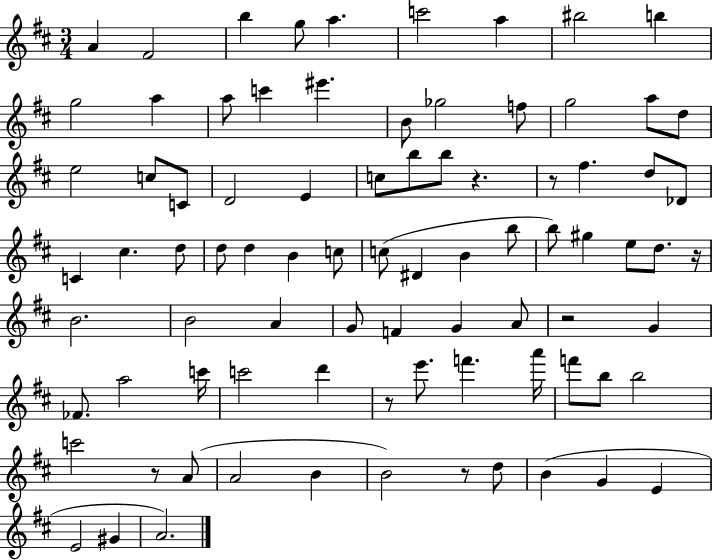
{
  \clef treble
  \numericTimeSignature
  \time 3/4
  \key d \major
  a'4 fis'2 | b''4 g''8 a''4. | c'''2 a''4 | bis''2 b''4 | \break g''2 a''4 | a''8 c'''4 eis'''4. | b'8 ges''2 f''8 | g''2 a''8 d''8 | \break e''2 c''8 c'8 | d'2 e'4 | c''8 b''8 b''8 r4. | r8 fis''4. d''8 des'8 | \break c'4 cis''4. d''8 | d''8 d''4 b'4 c''8 | c''8( dis'4 b'4 b''8 | b''8) gis''4 e''8 d''8. r16 | \break b'2. | b'2 a'4 | g'8 f'4 g'4 a'8 | r2 g'4 | \break fes'8. a''2 c'''16 | c'''2 d'''4 | r8 e'''8. f'''4. a'''16 | f'''8 b''8 b''2 | \break c'''2 r8 a'8( | a'2 b'4 | b'2) r8 d''8 | b'4( g'4 e'4 | \break e'2 gis'4 | a'2.) | \bar "|."
}